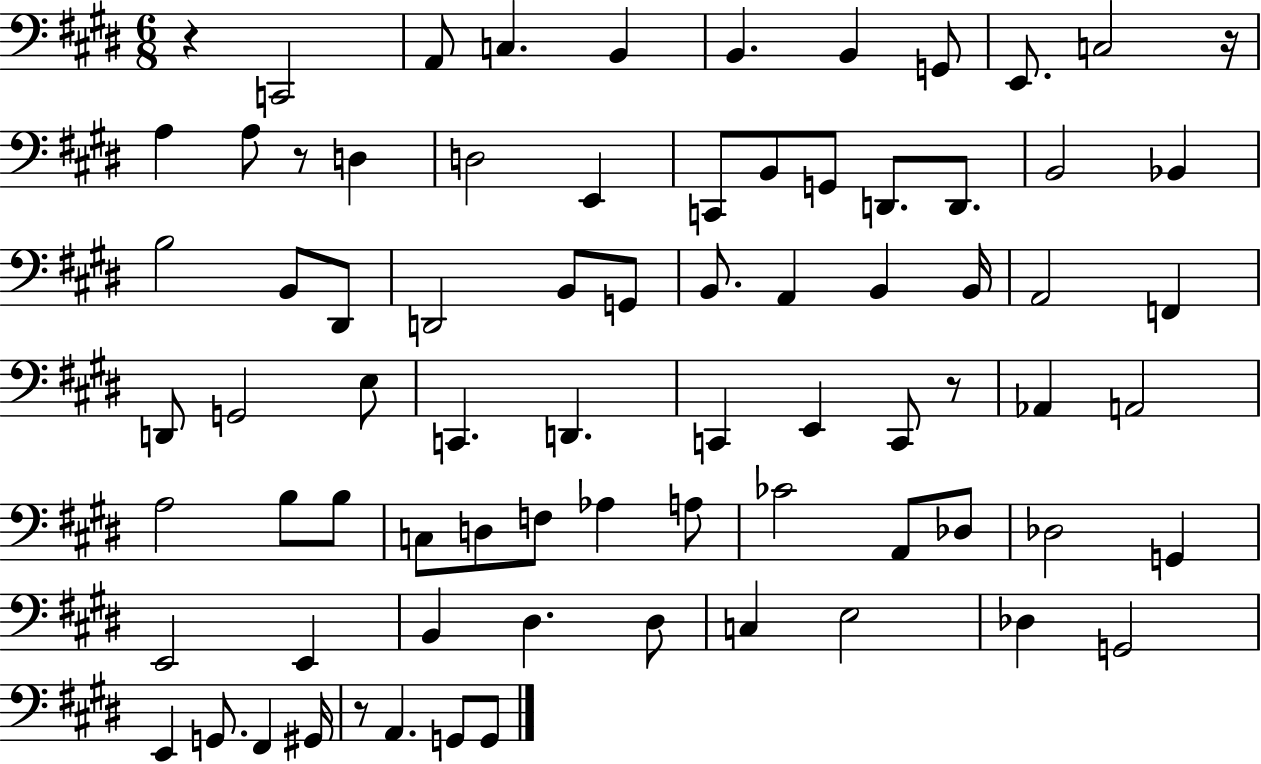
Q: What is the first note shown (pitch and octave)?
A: C2